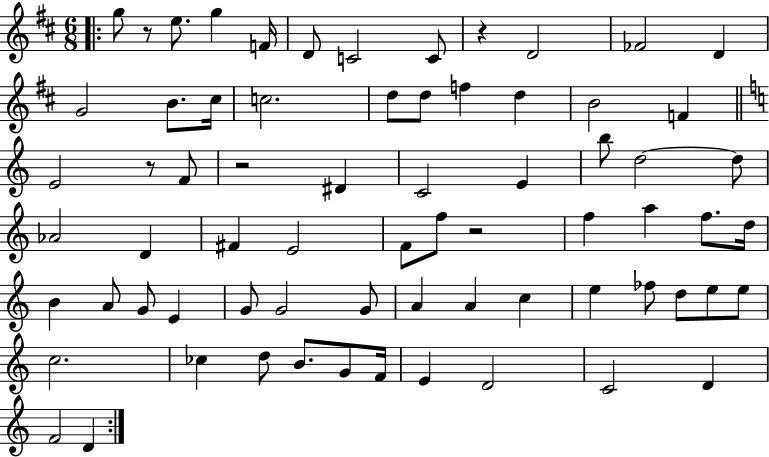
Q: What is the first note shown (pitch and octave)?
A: G5